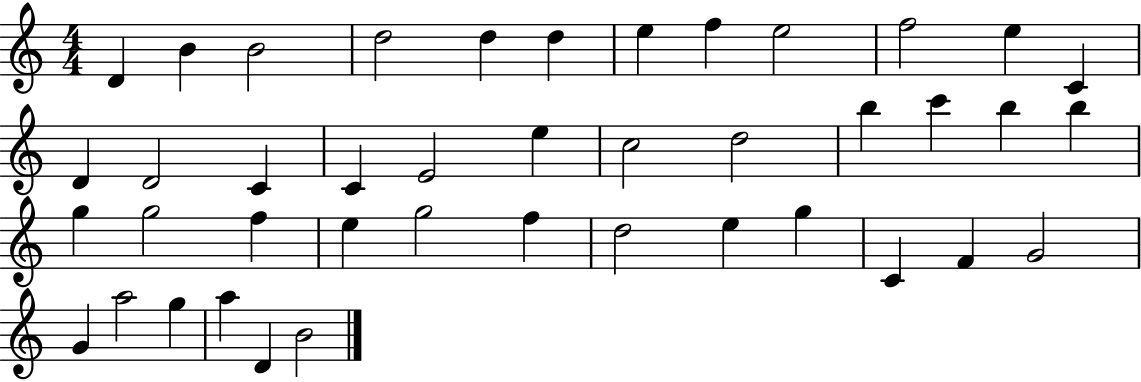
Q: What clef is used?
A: treble